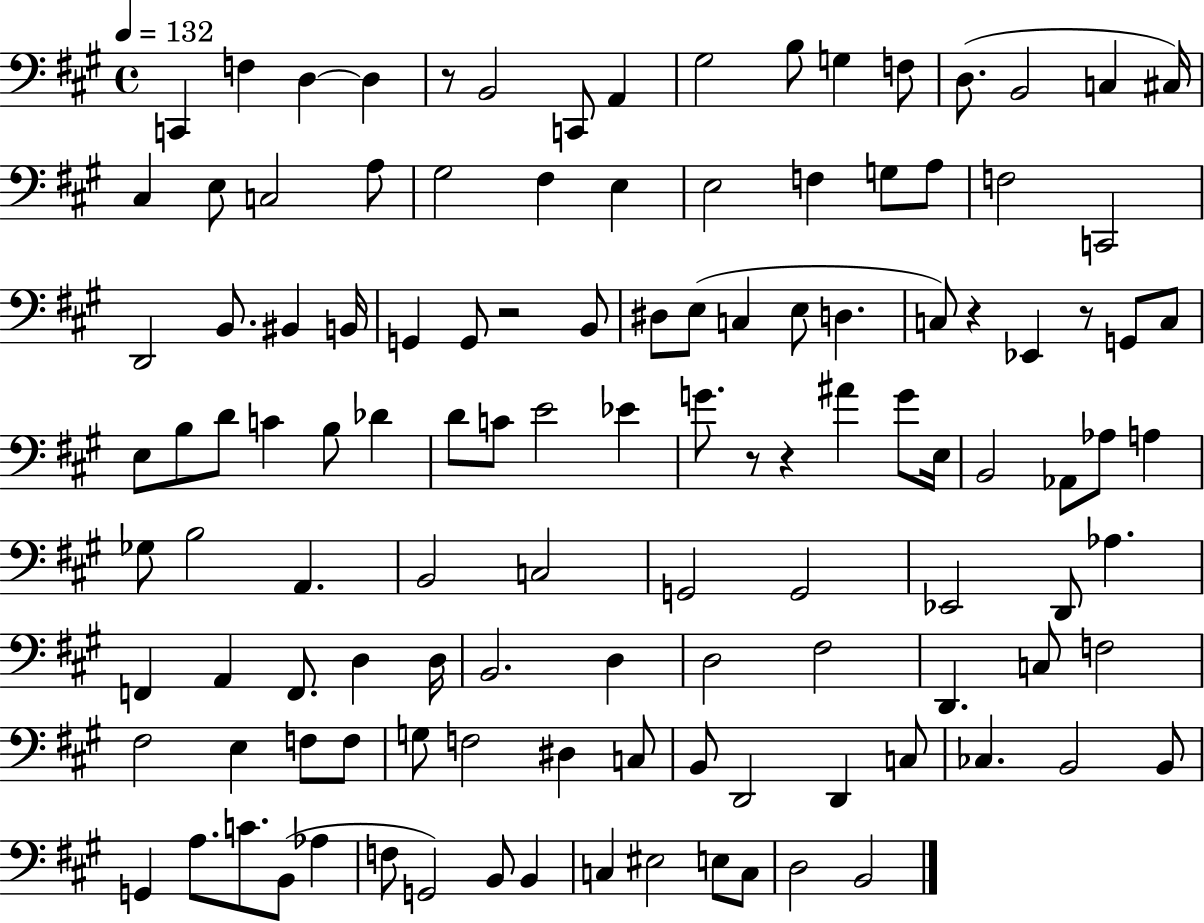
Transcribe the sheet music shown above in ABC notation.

X:1
T:
M:C
L:1/8
Q:1/4=132
K:A clef=bass
=C,,2 =F,2 D,2- D,2 | z B,,4 =C,, A,,2 | G,4 B, =G,2 =F, | (D,3/2 B,,4 =C,2 ^C,/2) |
C,2 E, =C,4 A, | G,4 F,2 E,2 | E,4 =F,2 =G, A, | =F,4 =C,,4 |
D,,4 B,,3/2 ^B,,2 =B,,/2 | =G,,2 =G,, z4 B,, | ^D, (E, =C,2 E, =D,3 | =C,) z2 _E,,2 z =G,, =C, |
E, B, D =C2 B, _D2 | D =C E4 _E2 | =G3/2 z z2 ^A2 =G E,/2 | B,,4 _A,, _A, =A,2 |
_G, B,4 A,,3 | B,,4 =C,4 | =G,,4 =G,,4 | _E,,4 D,, _A,3 |
=F,,2 A,,2 =F,,3/2 D,2 D,/2 | B,,6 D,2 | D,4 F,4 | D,,3 =C, =F,4 |
F,4 E,2 =F, =F, | =G, =F,4 ^D,2 =C, | B,, D,,4 D,,2 =C, | _C,3 B,,4 B,, |
=G,,2 A,3/2 =C3/2 (B,, _A,2 | =F, =G,,4) B,, B,,2 | =C,2 ^E,4 =E, =C, | D,4 B,,4 |]